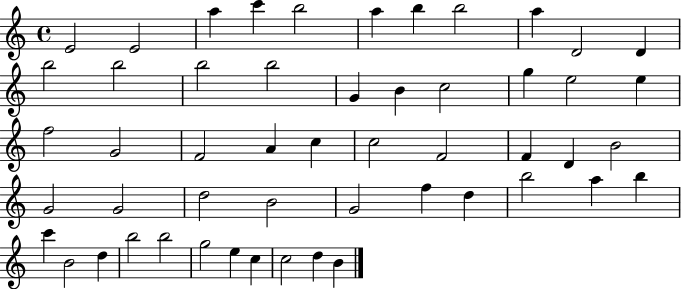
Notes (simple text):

E4/h E4/h A5/q C6/q B5/h A5/q B5/q B5/h A5/q D4/h D4/q B5/h B5/h B5/h B5/h G4/q B4/q C5/h G5/q E5/h E5/q F5/h G4/h F4/h A4/q C5/q C5/h F4/h F4/q D4/q B4/h G4/h G4/h D5/h B4/h G4/h F5/q D5/q B5/h A5/q B5/q C6/q B4/h D5/q B5/h B5/h G5/h E5/q C5/q C5/h D5/q B4/q